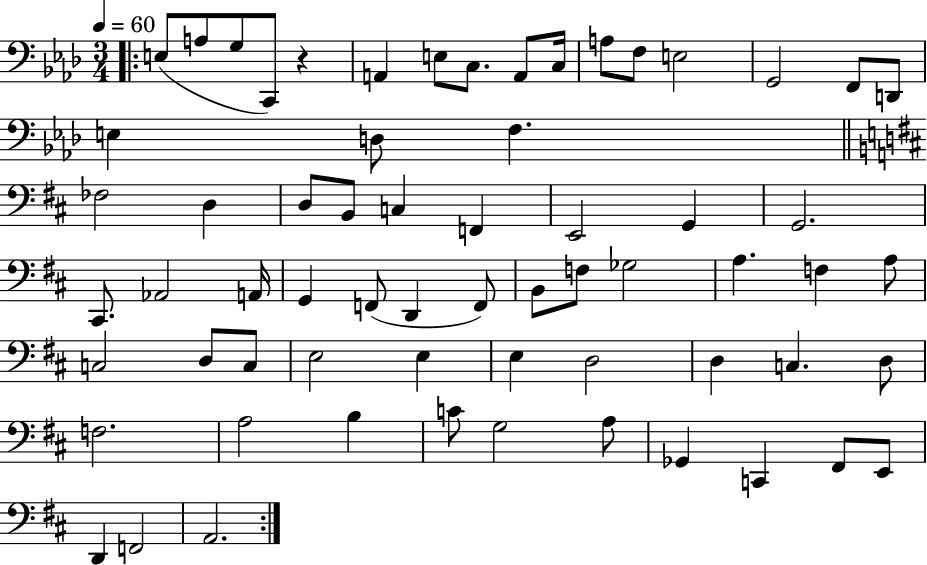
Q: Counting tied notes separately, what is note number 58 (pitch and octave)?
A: C2